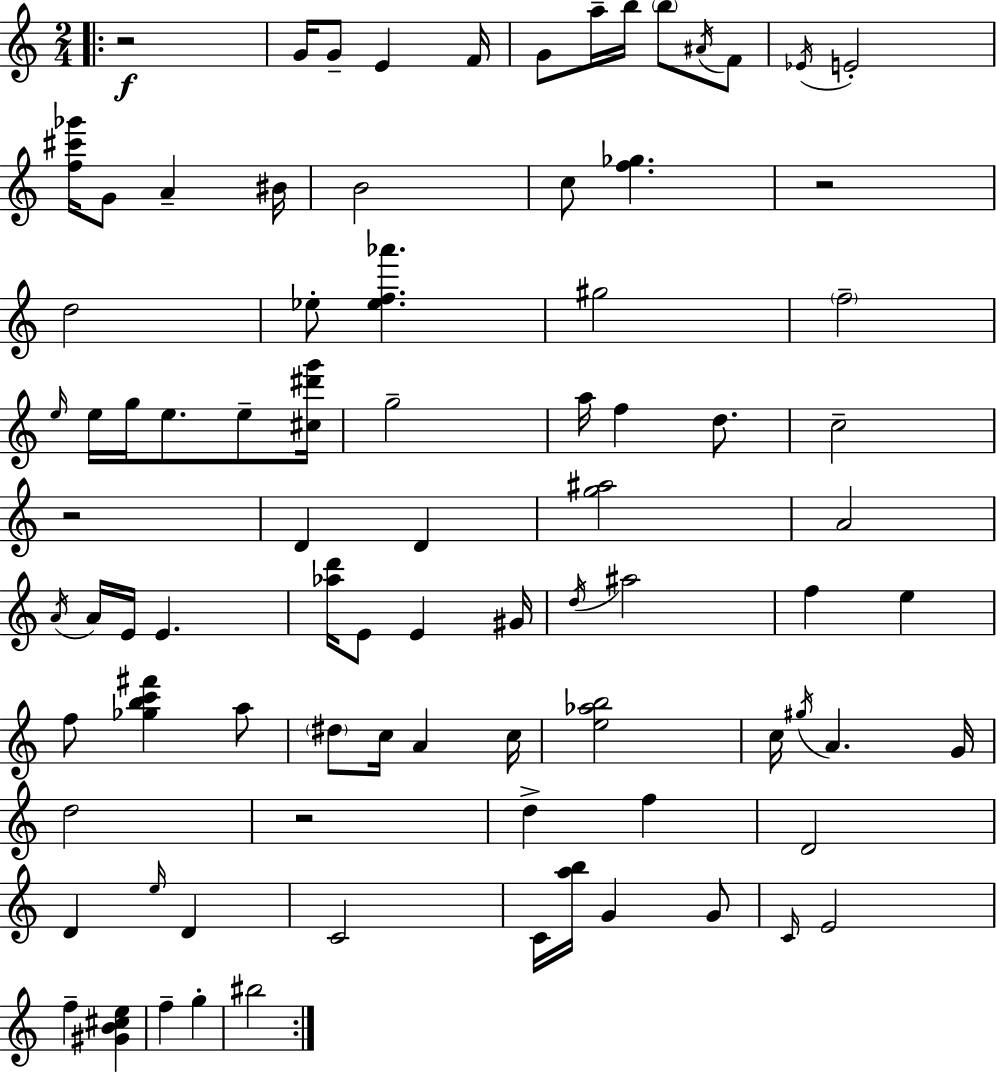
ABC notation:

X:1
T:
M:2/4
L:1/8
K:C
|: !f!z4 | G/2 !tenuto!G E2 F/2 | G !tenuto!a/2 b/2 b {/^A/2} F | {/_E/2} .=E4 |
[f^c'_g']/2 =G !tenuto!A2 ^B/2 | B4 | c [f_g]3 | z4 |
d4 | ._e [_ef_a']3 | ^g4 | !tenuto!f4 |
{e/2} e/2 g/2 e3/2 !tenuto!e [^c^d'g']/2 | !tenuto!g4 | a/2 f2 d3/2 | !tenuto!c4 |
z4 | D2 D2 | [g^a]4 | A4 |
{/A/2} A/2 E/2 E3 | [_ad']/2 E E2 ^G/2 | {/d/2} ^a4 | f2 e2 |
f [_gbc'^f']2 a | ^d c/2 A2 c/2 | [e_ab]4 | c/2 {/^g/2} A3 =G/2 |
d4 | z4 | !accent!d2 f2 | D4 |
D2 {e/2} D2 | C4 | C/2 [ab]/2 G2 G | {C/2} E4 |
!tenuto!f2 [^GB^ce]2 | !tenuto!f2 .g2 | ^b4 :|